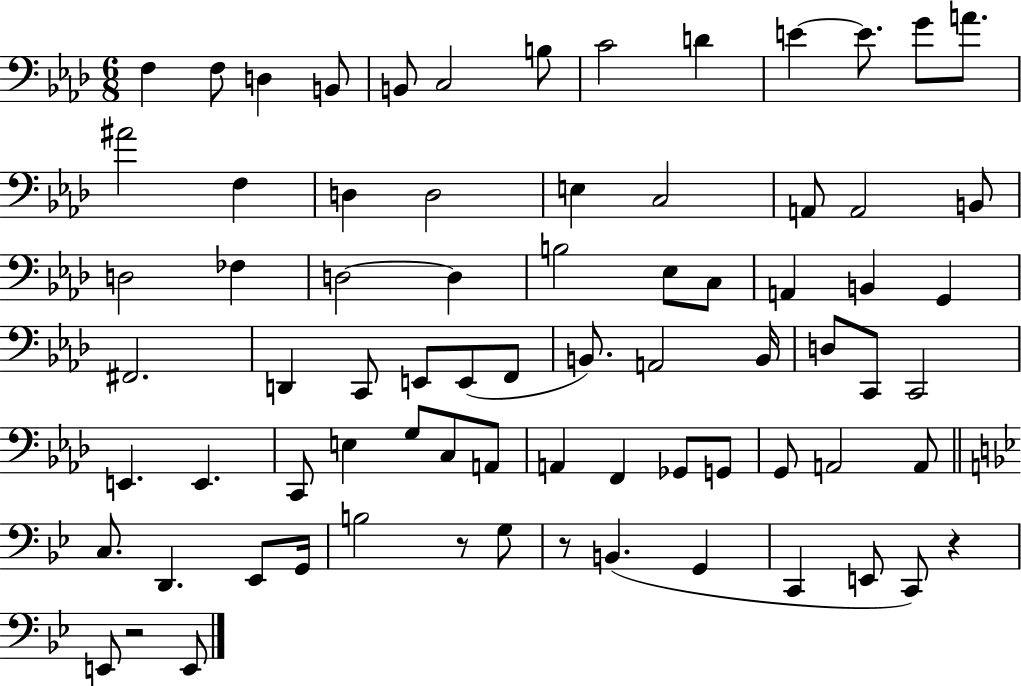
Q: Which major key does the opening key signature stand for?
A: Ab major